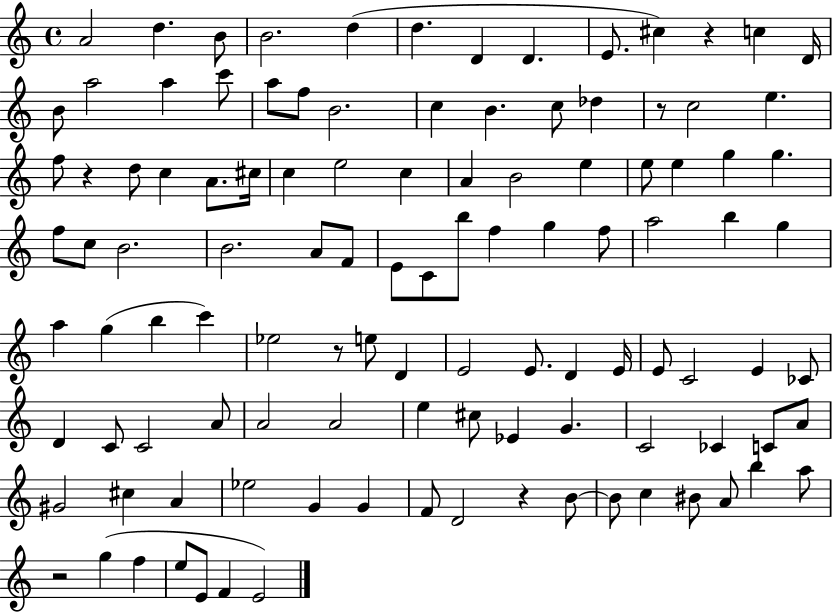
{
  \clef treble
  \time 4/4
  \defaultTimeSignature
  \key c \major
  a'2 d''4. b'8 | b'2. d''4( | d''4. d'4 d'4. | e'8. cis''4) r4 c''4 d'16 | \break b'8 a''2 a''4 c'''8 | a''8 f''8 b'2. | c''4 b'4. c''8 des''4 | r8 c''2 e''4. | \break f''8 r4 d''8 c''4 a'8. cis''16 | c''4 e''2 c''4 | a'4 b'2 e''4 | e''8 e''4 g''4 g''4. | \break f''8 c''8 b'2. | b'2. a'8 f'8 | e'8 c'8 b''8 f''4 g''4 f''8 | a''2 b''4 g''4 | \break a''4 g''4( b''4 c'''4) | ees''2 r8 e''8 d'4 | e'2 e'8. d'4 e'16 | e'8 c'2 e'4 ces'8 | \break d'4 c'8 c'2 a'8 | a'2 a'2 | e''4 cis''8 ees'4 g'4. | c'2 ces'4 c'8 a'8 | \break gis'2 cis''4 a'4 | ees''2 g'4 g'4 | f'8 d'2 r4 b'8~ | b'8 c''4 bis'8 a'8 b''4 a''8 | \break r2 g''4( f''4 | e''8 e'8 f'4 e'2) | \bar "|."
}